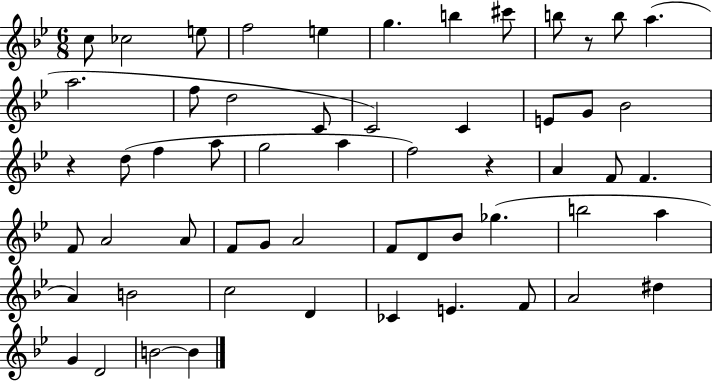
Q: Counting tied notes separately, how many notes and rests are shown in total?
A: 57